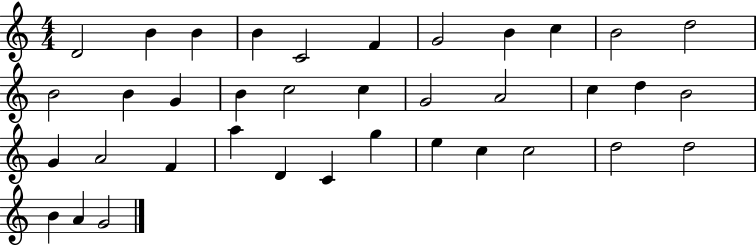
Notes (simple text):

D4/h B4/q B4/q B4/q C4/h F4/q G4/h B4/q C5/q B4/h D5/h B4/h B4/q G4/q B4/q C5/h C5/q G4/h A4/h C5/q D5/q B4/h G4/q A4/h F4/q A5/q D4/q C4/q G5/q E5/q C5/q C5/h D5/h D5/h B4/q A4/q G4/h